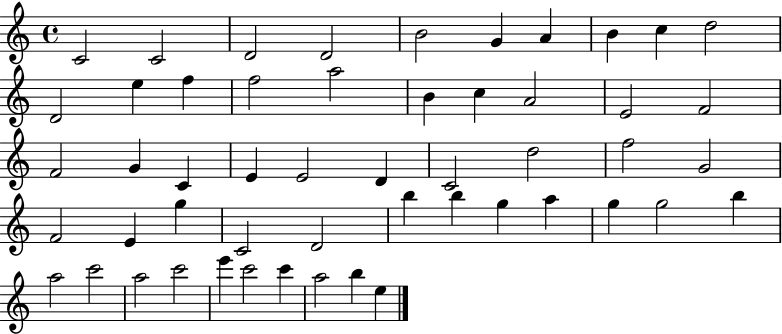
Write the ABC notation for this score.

X:1
T:
M:C
L:1/8
K:C
C4 C4 | D4 D4 | B4 G2 A2 | B2 c2 d4 |
D4 e2 f2 | f4 a4 | B2 c2 A4 | E4 F4 |
F4 G2 C2 | E2 E4 D2 | C4 d4 | f4 G4 |
F4 E2 g2 | C4 D4 | b2 b2 g2 a2 | g2 g4 b2 |
a4 c'4 | a4 c'4 | e'2 c'4 c'2 | a4 b2 e2 |]